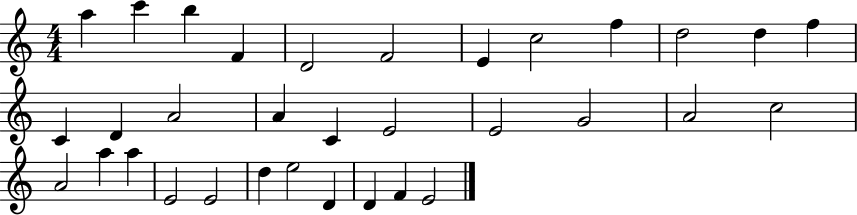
X:1
T:
M:4/4
L:1/8
K:C
a2 c'2 b2 F2 | D4 F4 | E2 c4 f2 | d4 d2 f2 |
C2 D2 A4 | A2 C2 E4 | E4 G4 | A4 c4 |
A4 a2 a2 | E4 E4 | d2 e4 D2 | D2 F2 E4 |]